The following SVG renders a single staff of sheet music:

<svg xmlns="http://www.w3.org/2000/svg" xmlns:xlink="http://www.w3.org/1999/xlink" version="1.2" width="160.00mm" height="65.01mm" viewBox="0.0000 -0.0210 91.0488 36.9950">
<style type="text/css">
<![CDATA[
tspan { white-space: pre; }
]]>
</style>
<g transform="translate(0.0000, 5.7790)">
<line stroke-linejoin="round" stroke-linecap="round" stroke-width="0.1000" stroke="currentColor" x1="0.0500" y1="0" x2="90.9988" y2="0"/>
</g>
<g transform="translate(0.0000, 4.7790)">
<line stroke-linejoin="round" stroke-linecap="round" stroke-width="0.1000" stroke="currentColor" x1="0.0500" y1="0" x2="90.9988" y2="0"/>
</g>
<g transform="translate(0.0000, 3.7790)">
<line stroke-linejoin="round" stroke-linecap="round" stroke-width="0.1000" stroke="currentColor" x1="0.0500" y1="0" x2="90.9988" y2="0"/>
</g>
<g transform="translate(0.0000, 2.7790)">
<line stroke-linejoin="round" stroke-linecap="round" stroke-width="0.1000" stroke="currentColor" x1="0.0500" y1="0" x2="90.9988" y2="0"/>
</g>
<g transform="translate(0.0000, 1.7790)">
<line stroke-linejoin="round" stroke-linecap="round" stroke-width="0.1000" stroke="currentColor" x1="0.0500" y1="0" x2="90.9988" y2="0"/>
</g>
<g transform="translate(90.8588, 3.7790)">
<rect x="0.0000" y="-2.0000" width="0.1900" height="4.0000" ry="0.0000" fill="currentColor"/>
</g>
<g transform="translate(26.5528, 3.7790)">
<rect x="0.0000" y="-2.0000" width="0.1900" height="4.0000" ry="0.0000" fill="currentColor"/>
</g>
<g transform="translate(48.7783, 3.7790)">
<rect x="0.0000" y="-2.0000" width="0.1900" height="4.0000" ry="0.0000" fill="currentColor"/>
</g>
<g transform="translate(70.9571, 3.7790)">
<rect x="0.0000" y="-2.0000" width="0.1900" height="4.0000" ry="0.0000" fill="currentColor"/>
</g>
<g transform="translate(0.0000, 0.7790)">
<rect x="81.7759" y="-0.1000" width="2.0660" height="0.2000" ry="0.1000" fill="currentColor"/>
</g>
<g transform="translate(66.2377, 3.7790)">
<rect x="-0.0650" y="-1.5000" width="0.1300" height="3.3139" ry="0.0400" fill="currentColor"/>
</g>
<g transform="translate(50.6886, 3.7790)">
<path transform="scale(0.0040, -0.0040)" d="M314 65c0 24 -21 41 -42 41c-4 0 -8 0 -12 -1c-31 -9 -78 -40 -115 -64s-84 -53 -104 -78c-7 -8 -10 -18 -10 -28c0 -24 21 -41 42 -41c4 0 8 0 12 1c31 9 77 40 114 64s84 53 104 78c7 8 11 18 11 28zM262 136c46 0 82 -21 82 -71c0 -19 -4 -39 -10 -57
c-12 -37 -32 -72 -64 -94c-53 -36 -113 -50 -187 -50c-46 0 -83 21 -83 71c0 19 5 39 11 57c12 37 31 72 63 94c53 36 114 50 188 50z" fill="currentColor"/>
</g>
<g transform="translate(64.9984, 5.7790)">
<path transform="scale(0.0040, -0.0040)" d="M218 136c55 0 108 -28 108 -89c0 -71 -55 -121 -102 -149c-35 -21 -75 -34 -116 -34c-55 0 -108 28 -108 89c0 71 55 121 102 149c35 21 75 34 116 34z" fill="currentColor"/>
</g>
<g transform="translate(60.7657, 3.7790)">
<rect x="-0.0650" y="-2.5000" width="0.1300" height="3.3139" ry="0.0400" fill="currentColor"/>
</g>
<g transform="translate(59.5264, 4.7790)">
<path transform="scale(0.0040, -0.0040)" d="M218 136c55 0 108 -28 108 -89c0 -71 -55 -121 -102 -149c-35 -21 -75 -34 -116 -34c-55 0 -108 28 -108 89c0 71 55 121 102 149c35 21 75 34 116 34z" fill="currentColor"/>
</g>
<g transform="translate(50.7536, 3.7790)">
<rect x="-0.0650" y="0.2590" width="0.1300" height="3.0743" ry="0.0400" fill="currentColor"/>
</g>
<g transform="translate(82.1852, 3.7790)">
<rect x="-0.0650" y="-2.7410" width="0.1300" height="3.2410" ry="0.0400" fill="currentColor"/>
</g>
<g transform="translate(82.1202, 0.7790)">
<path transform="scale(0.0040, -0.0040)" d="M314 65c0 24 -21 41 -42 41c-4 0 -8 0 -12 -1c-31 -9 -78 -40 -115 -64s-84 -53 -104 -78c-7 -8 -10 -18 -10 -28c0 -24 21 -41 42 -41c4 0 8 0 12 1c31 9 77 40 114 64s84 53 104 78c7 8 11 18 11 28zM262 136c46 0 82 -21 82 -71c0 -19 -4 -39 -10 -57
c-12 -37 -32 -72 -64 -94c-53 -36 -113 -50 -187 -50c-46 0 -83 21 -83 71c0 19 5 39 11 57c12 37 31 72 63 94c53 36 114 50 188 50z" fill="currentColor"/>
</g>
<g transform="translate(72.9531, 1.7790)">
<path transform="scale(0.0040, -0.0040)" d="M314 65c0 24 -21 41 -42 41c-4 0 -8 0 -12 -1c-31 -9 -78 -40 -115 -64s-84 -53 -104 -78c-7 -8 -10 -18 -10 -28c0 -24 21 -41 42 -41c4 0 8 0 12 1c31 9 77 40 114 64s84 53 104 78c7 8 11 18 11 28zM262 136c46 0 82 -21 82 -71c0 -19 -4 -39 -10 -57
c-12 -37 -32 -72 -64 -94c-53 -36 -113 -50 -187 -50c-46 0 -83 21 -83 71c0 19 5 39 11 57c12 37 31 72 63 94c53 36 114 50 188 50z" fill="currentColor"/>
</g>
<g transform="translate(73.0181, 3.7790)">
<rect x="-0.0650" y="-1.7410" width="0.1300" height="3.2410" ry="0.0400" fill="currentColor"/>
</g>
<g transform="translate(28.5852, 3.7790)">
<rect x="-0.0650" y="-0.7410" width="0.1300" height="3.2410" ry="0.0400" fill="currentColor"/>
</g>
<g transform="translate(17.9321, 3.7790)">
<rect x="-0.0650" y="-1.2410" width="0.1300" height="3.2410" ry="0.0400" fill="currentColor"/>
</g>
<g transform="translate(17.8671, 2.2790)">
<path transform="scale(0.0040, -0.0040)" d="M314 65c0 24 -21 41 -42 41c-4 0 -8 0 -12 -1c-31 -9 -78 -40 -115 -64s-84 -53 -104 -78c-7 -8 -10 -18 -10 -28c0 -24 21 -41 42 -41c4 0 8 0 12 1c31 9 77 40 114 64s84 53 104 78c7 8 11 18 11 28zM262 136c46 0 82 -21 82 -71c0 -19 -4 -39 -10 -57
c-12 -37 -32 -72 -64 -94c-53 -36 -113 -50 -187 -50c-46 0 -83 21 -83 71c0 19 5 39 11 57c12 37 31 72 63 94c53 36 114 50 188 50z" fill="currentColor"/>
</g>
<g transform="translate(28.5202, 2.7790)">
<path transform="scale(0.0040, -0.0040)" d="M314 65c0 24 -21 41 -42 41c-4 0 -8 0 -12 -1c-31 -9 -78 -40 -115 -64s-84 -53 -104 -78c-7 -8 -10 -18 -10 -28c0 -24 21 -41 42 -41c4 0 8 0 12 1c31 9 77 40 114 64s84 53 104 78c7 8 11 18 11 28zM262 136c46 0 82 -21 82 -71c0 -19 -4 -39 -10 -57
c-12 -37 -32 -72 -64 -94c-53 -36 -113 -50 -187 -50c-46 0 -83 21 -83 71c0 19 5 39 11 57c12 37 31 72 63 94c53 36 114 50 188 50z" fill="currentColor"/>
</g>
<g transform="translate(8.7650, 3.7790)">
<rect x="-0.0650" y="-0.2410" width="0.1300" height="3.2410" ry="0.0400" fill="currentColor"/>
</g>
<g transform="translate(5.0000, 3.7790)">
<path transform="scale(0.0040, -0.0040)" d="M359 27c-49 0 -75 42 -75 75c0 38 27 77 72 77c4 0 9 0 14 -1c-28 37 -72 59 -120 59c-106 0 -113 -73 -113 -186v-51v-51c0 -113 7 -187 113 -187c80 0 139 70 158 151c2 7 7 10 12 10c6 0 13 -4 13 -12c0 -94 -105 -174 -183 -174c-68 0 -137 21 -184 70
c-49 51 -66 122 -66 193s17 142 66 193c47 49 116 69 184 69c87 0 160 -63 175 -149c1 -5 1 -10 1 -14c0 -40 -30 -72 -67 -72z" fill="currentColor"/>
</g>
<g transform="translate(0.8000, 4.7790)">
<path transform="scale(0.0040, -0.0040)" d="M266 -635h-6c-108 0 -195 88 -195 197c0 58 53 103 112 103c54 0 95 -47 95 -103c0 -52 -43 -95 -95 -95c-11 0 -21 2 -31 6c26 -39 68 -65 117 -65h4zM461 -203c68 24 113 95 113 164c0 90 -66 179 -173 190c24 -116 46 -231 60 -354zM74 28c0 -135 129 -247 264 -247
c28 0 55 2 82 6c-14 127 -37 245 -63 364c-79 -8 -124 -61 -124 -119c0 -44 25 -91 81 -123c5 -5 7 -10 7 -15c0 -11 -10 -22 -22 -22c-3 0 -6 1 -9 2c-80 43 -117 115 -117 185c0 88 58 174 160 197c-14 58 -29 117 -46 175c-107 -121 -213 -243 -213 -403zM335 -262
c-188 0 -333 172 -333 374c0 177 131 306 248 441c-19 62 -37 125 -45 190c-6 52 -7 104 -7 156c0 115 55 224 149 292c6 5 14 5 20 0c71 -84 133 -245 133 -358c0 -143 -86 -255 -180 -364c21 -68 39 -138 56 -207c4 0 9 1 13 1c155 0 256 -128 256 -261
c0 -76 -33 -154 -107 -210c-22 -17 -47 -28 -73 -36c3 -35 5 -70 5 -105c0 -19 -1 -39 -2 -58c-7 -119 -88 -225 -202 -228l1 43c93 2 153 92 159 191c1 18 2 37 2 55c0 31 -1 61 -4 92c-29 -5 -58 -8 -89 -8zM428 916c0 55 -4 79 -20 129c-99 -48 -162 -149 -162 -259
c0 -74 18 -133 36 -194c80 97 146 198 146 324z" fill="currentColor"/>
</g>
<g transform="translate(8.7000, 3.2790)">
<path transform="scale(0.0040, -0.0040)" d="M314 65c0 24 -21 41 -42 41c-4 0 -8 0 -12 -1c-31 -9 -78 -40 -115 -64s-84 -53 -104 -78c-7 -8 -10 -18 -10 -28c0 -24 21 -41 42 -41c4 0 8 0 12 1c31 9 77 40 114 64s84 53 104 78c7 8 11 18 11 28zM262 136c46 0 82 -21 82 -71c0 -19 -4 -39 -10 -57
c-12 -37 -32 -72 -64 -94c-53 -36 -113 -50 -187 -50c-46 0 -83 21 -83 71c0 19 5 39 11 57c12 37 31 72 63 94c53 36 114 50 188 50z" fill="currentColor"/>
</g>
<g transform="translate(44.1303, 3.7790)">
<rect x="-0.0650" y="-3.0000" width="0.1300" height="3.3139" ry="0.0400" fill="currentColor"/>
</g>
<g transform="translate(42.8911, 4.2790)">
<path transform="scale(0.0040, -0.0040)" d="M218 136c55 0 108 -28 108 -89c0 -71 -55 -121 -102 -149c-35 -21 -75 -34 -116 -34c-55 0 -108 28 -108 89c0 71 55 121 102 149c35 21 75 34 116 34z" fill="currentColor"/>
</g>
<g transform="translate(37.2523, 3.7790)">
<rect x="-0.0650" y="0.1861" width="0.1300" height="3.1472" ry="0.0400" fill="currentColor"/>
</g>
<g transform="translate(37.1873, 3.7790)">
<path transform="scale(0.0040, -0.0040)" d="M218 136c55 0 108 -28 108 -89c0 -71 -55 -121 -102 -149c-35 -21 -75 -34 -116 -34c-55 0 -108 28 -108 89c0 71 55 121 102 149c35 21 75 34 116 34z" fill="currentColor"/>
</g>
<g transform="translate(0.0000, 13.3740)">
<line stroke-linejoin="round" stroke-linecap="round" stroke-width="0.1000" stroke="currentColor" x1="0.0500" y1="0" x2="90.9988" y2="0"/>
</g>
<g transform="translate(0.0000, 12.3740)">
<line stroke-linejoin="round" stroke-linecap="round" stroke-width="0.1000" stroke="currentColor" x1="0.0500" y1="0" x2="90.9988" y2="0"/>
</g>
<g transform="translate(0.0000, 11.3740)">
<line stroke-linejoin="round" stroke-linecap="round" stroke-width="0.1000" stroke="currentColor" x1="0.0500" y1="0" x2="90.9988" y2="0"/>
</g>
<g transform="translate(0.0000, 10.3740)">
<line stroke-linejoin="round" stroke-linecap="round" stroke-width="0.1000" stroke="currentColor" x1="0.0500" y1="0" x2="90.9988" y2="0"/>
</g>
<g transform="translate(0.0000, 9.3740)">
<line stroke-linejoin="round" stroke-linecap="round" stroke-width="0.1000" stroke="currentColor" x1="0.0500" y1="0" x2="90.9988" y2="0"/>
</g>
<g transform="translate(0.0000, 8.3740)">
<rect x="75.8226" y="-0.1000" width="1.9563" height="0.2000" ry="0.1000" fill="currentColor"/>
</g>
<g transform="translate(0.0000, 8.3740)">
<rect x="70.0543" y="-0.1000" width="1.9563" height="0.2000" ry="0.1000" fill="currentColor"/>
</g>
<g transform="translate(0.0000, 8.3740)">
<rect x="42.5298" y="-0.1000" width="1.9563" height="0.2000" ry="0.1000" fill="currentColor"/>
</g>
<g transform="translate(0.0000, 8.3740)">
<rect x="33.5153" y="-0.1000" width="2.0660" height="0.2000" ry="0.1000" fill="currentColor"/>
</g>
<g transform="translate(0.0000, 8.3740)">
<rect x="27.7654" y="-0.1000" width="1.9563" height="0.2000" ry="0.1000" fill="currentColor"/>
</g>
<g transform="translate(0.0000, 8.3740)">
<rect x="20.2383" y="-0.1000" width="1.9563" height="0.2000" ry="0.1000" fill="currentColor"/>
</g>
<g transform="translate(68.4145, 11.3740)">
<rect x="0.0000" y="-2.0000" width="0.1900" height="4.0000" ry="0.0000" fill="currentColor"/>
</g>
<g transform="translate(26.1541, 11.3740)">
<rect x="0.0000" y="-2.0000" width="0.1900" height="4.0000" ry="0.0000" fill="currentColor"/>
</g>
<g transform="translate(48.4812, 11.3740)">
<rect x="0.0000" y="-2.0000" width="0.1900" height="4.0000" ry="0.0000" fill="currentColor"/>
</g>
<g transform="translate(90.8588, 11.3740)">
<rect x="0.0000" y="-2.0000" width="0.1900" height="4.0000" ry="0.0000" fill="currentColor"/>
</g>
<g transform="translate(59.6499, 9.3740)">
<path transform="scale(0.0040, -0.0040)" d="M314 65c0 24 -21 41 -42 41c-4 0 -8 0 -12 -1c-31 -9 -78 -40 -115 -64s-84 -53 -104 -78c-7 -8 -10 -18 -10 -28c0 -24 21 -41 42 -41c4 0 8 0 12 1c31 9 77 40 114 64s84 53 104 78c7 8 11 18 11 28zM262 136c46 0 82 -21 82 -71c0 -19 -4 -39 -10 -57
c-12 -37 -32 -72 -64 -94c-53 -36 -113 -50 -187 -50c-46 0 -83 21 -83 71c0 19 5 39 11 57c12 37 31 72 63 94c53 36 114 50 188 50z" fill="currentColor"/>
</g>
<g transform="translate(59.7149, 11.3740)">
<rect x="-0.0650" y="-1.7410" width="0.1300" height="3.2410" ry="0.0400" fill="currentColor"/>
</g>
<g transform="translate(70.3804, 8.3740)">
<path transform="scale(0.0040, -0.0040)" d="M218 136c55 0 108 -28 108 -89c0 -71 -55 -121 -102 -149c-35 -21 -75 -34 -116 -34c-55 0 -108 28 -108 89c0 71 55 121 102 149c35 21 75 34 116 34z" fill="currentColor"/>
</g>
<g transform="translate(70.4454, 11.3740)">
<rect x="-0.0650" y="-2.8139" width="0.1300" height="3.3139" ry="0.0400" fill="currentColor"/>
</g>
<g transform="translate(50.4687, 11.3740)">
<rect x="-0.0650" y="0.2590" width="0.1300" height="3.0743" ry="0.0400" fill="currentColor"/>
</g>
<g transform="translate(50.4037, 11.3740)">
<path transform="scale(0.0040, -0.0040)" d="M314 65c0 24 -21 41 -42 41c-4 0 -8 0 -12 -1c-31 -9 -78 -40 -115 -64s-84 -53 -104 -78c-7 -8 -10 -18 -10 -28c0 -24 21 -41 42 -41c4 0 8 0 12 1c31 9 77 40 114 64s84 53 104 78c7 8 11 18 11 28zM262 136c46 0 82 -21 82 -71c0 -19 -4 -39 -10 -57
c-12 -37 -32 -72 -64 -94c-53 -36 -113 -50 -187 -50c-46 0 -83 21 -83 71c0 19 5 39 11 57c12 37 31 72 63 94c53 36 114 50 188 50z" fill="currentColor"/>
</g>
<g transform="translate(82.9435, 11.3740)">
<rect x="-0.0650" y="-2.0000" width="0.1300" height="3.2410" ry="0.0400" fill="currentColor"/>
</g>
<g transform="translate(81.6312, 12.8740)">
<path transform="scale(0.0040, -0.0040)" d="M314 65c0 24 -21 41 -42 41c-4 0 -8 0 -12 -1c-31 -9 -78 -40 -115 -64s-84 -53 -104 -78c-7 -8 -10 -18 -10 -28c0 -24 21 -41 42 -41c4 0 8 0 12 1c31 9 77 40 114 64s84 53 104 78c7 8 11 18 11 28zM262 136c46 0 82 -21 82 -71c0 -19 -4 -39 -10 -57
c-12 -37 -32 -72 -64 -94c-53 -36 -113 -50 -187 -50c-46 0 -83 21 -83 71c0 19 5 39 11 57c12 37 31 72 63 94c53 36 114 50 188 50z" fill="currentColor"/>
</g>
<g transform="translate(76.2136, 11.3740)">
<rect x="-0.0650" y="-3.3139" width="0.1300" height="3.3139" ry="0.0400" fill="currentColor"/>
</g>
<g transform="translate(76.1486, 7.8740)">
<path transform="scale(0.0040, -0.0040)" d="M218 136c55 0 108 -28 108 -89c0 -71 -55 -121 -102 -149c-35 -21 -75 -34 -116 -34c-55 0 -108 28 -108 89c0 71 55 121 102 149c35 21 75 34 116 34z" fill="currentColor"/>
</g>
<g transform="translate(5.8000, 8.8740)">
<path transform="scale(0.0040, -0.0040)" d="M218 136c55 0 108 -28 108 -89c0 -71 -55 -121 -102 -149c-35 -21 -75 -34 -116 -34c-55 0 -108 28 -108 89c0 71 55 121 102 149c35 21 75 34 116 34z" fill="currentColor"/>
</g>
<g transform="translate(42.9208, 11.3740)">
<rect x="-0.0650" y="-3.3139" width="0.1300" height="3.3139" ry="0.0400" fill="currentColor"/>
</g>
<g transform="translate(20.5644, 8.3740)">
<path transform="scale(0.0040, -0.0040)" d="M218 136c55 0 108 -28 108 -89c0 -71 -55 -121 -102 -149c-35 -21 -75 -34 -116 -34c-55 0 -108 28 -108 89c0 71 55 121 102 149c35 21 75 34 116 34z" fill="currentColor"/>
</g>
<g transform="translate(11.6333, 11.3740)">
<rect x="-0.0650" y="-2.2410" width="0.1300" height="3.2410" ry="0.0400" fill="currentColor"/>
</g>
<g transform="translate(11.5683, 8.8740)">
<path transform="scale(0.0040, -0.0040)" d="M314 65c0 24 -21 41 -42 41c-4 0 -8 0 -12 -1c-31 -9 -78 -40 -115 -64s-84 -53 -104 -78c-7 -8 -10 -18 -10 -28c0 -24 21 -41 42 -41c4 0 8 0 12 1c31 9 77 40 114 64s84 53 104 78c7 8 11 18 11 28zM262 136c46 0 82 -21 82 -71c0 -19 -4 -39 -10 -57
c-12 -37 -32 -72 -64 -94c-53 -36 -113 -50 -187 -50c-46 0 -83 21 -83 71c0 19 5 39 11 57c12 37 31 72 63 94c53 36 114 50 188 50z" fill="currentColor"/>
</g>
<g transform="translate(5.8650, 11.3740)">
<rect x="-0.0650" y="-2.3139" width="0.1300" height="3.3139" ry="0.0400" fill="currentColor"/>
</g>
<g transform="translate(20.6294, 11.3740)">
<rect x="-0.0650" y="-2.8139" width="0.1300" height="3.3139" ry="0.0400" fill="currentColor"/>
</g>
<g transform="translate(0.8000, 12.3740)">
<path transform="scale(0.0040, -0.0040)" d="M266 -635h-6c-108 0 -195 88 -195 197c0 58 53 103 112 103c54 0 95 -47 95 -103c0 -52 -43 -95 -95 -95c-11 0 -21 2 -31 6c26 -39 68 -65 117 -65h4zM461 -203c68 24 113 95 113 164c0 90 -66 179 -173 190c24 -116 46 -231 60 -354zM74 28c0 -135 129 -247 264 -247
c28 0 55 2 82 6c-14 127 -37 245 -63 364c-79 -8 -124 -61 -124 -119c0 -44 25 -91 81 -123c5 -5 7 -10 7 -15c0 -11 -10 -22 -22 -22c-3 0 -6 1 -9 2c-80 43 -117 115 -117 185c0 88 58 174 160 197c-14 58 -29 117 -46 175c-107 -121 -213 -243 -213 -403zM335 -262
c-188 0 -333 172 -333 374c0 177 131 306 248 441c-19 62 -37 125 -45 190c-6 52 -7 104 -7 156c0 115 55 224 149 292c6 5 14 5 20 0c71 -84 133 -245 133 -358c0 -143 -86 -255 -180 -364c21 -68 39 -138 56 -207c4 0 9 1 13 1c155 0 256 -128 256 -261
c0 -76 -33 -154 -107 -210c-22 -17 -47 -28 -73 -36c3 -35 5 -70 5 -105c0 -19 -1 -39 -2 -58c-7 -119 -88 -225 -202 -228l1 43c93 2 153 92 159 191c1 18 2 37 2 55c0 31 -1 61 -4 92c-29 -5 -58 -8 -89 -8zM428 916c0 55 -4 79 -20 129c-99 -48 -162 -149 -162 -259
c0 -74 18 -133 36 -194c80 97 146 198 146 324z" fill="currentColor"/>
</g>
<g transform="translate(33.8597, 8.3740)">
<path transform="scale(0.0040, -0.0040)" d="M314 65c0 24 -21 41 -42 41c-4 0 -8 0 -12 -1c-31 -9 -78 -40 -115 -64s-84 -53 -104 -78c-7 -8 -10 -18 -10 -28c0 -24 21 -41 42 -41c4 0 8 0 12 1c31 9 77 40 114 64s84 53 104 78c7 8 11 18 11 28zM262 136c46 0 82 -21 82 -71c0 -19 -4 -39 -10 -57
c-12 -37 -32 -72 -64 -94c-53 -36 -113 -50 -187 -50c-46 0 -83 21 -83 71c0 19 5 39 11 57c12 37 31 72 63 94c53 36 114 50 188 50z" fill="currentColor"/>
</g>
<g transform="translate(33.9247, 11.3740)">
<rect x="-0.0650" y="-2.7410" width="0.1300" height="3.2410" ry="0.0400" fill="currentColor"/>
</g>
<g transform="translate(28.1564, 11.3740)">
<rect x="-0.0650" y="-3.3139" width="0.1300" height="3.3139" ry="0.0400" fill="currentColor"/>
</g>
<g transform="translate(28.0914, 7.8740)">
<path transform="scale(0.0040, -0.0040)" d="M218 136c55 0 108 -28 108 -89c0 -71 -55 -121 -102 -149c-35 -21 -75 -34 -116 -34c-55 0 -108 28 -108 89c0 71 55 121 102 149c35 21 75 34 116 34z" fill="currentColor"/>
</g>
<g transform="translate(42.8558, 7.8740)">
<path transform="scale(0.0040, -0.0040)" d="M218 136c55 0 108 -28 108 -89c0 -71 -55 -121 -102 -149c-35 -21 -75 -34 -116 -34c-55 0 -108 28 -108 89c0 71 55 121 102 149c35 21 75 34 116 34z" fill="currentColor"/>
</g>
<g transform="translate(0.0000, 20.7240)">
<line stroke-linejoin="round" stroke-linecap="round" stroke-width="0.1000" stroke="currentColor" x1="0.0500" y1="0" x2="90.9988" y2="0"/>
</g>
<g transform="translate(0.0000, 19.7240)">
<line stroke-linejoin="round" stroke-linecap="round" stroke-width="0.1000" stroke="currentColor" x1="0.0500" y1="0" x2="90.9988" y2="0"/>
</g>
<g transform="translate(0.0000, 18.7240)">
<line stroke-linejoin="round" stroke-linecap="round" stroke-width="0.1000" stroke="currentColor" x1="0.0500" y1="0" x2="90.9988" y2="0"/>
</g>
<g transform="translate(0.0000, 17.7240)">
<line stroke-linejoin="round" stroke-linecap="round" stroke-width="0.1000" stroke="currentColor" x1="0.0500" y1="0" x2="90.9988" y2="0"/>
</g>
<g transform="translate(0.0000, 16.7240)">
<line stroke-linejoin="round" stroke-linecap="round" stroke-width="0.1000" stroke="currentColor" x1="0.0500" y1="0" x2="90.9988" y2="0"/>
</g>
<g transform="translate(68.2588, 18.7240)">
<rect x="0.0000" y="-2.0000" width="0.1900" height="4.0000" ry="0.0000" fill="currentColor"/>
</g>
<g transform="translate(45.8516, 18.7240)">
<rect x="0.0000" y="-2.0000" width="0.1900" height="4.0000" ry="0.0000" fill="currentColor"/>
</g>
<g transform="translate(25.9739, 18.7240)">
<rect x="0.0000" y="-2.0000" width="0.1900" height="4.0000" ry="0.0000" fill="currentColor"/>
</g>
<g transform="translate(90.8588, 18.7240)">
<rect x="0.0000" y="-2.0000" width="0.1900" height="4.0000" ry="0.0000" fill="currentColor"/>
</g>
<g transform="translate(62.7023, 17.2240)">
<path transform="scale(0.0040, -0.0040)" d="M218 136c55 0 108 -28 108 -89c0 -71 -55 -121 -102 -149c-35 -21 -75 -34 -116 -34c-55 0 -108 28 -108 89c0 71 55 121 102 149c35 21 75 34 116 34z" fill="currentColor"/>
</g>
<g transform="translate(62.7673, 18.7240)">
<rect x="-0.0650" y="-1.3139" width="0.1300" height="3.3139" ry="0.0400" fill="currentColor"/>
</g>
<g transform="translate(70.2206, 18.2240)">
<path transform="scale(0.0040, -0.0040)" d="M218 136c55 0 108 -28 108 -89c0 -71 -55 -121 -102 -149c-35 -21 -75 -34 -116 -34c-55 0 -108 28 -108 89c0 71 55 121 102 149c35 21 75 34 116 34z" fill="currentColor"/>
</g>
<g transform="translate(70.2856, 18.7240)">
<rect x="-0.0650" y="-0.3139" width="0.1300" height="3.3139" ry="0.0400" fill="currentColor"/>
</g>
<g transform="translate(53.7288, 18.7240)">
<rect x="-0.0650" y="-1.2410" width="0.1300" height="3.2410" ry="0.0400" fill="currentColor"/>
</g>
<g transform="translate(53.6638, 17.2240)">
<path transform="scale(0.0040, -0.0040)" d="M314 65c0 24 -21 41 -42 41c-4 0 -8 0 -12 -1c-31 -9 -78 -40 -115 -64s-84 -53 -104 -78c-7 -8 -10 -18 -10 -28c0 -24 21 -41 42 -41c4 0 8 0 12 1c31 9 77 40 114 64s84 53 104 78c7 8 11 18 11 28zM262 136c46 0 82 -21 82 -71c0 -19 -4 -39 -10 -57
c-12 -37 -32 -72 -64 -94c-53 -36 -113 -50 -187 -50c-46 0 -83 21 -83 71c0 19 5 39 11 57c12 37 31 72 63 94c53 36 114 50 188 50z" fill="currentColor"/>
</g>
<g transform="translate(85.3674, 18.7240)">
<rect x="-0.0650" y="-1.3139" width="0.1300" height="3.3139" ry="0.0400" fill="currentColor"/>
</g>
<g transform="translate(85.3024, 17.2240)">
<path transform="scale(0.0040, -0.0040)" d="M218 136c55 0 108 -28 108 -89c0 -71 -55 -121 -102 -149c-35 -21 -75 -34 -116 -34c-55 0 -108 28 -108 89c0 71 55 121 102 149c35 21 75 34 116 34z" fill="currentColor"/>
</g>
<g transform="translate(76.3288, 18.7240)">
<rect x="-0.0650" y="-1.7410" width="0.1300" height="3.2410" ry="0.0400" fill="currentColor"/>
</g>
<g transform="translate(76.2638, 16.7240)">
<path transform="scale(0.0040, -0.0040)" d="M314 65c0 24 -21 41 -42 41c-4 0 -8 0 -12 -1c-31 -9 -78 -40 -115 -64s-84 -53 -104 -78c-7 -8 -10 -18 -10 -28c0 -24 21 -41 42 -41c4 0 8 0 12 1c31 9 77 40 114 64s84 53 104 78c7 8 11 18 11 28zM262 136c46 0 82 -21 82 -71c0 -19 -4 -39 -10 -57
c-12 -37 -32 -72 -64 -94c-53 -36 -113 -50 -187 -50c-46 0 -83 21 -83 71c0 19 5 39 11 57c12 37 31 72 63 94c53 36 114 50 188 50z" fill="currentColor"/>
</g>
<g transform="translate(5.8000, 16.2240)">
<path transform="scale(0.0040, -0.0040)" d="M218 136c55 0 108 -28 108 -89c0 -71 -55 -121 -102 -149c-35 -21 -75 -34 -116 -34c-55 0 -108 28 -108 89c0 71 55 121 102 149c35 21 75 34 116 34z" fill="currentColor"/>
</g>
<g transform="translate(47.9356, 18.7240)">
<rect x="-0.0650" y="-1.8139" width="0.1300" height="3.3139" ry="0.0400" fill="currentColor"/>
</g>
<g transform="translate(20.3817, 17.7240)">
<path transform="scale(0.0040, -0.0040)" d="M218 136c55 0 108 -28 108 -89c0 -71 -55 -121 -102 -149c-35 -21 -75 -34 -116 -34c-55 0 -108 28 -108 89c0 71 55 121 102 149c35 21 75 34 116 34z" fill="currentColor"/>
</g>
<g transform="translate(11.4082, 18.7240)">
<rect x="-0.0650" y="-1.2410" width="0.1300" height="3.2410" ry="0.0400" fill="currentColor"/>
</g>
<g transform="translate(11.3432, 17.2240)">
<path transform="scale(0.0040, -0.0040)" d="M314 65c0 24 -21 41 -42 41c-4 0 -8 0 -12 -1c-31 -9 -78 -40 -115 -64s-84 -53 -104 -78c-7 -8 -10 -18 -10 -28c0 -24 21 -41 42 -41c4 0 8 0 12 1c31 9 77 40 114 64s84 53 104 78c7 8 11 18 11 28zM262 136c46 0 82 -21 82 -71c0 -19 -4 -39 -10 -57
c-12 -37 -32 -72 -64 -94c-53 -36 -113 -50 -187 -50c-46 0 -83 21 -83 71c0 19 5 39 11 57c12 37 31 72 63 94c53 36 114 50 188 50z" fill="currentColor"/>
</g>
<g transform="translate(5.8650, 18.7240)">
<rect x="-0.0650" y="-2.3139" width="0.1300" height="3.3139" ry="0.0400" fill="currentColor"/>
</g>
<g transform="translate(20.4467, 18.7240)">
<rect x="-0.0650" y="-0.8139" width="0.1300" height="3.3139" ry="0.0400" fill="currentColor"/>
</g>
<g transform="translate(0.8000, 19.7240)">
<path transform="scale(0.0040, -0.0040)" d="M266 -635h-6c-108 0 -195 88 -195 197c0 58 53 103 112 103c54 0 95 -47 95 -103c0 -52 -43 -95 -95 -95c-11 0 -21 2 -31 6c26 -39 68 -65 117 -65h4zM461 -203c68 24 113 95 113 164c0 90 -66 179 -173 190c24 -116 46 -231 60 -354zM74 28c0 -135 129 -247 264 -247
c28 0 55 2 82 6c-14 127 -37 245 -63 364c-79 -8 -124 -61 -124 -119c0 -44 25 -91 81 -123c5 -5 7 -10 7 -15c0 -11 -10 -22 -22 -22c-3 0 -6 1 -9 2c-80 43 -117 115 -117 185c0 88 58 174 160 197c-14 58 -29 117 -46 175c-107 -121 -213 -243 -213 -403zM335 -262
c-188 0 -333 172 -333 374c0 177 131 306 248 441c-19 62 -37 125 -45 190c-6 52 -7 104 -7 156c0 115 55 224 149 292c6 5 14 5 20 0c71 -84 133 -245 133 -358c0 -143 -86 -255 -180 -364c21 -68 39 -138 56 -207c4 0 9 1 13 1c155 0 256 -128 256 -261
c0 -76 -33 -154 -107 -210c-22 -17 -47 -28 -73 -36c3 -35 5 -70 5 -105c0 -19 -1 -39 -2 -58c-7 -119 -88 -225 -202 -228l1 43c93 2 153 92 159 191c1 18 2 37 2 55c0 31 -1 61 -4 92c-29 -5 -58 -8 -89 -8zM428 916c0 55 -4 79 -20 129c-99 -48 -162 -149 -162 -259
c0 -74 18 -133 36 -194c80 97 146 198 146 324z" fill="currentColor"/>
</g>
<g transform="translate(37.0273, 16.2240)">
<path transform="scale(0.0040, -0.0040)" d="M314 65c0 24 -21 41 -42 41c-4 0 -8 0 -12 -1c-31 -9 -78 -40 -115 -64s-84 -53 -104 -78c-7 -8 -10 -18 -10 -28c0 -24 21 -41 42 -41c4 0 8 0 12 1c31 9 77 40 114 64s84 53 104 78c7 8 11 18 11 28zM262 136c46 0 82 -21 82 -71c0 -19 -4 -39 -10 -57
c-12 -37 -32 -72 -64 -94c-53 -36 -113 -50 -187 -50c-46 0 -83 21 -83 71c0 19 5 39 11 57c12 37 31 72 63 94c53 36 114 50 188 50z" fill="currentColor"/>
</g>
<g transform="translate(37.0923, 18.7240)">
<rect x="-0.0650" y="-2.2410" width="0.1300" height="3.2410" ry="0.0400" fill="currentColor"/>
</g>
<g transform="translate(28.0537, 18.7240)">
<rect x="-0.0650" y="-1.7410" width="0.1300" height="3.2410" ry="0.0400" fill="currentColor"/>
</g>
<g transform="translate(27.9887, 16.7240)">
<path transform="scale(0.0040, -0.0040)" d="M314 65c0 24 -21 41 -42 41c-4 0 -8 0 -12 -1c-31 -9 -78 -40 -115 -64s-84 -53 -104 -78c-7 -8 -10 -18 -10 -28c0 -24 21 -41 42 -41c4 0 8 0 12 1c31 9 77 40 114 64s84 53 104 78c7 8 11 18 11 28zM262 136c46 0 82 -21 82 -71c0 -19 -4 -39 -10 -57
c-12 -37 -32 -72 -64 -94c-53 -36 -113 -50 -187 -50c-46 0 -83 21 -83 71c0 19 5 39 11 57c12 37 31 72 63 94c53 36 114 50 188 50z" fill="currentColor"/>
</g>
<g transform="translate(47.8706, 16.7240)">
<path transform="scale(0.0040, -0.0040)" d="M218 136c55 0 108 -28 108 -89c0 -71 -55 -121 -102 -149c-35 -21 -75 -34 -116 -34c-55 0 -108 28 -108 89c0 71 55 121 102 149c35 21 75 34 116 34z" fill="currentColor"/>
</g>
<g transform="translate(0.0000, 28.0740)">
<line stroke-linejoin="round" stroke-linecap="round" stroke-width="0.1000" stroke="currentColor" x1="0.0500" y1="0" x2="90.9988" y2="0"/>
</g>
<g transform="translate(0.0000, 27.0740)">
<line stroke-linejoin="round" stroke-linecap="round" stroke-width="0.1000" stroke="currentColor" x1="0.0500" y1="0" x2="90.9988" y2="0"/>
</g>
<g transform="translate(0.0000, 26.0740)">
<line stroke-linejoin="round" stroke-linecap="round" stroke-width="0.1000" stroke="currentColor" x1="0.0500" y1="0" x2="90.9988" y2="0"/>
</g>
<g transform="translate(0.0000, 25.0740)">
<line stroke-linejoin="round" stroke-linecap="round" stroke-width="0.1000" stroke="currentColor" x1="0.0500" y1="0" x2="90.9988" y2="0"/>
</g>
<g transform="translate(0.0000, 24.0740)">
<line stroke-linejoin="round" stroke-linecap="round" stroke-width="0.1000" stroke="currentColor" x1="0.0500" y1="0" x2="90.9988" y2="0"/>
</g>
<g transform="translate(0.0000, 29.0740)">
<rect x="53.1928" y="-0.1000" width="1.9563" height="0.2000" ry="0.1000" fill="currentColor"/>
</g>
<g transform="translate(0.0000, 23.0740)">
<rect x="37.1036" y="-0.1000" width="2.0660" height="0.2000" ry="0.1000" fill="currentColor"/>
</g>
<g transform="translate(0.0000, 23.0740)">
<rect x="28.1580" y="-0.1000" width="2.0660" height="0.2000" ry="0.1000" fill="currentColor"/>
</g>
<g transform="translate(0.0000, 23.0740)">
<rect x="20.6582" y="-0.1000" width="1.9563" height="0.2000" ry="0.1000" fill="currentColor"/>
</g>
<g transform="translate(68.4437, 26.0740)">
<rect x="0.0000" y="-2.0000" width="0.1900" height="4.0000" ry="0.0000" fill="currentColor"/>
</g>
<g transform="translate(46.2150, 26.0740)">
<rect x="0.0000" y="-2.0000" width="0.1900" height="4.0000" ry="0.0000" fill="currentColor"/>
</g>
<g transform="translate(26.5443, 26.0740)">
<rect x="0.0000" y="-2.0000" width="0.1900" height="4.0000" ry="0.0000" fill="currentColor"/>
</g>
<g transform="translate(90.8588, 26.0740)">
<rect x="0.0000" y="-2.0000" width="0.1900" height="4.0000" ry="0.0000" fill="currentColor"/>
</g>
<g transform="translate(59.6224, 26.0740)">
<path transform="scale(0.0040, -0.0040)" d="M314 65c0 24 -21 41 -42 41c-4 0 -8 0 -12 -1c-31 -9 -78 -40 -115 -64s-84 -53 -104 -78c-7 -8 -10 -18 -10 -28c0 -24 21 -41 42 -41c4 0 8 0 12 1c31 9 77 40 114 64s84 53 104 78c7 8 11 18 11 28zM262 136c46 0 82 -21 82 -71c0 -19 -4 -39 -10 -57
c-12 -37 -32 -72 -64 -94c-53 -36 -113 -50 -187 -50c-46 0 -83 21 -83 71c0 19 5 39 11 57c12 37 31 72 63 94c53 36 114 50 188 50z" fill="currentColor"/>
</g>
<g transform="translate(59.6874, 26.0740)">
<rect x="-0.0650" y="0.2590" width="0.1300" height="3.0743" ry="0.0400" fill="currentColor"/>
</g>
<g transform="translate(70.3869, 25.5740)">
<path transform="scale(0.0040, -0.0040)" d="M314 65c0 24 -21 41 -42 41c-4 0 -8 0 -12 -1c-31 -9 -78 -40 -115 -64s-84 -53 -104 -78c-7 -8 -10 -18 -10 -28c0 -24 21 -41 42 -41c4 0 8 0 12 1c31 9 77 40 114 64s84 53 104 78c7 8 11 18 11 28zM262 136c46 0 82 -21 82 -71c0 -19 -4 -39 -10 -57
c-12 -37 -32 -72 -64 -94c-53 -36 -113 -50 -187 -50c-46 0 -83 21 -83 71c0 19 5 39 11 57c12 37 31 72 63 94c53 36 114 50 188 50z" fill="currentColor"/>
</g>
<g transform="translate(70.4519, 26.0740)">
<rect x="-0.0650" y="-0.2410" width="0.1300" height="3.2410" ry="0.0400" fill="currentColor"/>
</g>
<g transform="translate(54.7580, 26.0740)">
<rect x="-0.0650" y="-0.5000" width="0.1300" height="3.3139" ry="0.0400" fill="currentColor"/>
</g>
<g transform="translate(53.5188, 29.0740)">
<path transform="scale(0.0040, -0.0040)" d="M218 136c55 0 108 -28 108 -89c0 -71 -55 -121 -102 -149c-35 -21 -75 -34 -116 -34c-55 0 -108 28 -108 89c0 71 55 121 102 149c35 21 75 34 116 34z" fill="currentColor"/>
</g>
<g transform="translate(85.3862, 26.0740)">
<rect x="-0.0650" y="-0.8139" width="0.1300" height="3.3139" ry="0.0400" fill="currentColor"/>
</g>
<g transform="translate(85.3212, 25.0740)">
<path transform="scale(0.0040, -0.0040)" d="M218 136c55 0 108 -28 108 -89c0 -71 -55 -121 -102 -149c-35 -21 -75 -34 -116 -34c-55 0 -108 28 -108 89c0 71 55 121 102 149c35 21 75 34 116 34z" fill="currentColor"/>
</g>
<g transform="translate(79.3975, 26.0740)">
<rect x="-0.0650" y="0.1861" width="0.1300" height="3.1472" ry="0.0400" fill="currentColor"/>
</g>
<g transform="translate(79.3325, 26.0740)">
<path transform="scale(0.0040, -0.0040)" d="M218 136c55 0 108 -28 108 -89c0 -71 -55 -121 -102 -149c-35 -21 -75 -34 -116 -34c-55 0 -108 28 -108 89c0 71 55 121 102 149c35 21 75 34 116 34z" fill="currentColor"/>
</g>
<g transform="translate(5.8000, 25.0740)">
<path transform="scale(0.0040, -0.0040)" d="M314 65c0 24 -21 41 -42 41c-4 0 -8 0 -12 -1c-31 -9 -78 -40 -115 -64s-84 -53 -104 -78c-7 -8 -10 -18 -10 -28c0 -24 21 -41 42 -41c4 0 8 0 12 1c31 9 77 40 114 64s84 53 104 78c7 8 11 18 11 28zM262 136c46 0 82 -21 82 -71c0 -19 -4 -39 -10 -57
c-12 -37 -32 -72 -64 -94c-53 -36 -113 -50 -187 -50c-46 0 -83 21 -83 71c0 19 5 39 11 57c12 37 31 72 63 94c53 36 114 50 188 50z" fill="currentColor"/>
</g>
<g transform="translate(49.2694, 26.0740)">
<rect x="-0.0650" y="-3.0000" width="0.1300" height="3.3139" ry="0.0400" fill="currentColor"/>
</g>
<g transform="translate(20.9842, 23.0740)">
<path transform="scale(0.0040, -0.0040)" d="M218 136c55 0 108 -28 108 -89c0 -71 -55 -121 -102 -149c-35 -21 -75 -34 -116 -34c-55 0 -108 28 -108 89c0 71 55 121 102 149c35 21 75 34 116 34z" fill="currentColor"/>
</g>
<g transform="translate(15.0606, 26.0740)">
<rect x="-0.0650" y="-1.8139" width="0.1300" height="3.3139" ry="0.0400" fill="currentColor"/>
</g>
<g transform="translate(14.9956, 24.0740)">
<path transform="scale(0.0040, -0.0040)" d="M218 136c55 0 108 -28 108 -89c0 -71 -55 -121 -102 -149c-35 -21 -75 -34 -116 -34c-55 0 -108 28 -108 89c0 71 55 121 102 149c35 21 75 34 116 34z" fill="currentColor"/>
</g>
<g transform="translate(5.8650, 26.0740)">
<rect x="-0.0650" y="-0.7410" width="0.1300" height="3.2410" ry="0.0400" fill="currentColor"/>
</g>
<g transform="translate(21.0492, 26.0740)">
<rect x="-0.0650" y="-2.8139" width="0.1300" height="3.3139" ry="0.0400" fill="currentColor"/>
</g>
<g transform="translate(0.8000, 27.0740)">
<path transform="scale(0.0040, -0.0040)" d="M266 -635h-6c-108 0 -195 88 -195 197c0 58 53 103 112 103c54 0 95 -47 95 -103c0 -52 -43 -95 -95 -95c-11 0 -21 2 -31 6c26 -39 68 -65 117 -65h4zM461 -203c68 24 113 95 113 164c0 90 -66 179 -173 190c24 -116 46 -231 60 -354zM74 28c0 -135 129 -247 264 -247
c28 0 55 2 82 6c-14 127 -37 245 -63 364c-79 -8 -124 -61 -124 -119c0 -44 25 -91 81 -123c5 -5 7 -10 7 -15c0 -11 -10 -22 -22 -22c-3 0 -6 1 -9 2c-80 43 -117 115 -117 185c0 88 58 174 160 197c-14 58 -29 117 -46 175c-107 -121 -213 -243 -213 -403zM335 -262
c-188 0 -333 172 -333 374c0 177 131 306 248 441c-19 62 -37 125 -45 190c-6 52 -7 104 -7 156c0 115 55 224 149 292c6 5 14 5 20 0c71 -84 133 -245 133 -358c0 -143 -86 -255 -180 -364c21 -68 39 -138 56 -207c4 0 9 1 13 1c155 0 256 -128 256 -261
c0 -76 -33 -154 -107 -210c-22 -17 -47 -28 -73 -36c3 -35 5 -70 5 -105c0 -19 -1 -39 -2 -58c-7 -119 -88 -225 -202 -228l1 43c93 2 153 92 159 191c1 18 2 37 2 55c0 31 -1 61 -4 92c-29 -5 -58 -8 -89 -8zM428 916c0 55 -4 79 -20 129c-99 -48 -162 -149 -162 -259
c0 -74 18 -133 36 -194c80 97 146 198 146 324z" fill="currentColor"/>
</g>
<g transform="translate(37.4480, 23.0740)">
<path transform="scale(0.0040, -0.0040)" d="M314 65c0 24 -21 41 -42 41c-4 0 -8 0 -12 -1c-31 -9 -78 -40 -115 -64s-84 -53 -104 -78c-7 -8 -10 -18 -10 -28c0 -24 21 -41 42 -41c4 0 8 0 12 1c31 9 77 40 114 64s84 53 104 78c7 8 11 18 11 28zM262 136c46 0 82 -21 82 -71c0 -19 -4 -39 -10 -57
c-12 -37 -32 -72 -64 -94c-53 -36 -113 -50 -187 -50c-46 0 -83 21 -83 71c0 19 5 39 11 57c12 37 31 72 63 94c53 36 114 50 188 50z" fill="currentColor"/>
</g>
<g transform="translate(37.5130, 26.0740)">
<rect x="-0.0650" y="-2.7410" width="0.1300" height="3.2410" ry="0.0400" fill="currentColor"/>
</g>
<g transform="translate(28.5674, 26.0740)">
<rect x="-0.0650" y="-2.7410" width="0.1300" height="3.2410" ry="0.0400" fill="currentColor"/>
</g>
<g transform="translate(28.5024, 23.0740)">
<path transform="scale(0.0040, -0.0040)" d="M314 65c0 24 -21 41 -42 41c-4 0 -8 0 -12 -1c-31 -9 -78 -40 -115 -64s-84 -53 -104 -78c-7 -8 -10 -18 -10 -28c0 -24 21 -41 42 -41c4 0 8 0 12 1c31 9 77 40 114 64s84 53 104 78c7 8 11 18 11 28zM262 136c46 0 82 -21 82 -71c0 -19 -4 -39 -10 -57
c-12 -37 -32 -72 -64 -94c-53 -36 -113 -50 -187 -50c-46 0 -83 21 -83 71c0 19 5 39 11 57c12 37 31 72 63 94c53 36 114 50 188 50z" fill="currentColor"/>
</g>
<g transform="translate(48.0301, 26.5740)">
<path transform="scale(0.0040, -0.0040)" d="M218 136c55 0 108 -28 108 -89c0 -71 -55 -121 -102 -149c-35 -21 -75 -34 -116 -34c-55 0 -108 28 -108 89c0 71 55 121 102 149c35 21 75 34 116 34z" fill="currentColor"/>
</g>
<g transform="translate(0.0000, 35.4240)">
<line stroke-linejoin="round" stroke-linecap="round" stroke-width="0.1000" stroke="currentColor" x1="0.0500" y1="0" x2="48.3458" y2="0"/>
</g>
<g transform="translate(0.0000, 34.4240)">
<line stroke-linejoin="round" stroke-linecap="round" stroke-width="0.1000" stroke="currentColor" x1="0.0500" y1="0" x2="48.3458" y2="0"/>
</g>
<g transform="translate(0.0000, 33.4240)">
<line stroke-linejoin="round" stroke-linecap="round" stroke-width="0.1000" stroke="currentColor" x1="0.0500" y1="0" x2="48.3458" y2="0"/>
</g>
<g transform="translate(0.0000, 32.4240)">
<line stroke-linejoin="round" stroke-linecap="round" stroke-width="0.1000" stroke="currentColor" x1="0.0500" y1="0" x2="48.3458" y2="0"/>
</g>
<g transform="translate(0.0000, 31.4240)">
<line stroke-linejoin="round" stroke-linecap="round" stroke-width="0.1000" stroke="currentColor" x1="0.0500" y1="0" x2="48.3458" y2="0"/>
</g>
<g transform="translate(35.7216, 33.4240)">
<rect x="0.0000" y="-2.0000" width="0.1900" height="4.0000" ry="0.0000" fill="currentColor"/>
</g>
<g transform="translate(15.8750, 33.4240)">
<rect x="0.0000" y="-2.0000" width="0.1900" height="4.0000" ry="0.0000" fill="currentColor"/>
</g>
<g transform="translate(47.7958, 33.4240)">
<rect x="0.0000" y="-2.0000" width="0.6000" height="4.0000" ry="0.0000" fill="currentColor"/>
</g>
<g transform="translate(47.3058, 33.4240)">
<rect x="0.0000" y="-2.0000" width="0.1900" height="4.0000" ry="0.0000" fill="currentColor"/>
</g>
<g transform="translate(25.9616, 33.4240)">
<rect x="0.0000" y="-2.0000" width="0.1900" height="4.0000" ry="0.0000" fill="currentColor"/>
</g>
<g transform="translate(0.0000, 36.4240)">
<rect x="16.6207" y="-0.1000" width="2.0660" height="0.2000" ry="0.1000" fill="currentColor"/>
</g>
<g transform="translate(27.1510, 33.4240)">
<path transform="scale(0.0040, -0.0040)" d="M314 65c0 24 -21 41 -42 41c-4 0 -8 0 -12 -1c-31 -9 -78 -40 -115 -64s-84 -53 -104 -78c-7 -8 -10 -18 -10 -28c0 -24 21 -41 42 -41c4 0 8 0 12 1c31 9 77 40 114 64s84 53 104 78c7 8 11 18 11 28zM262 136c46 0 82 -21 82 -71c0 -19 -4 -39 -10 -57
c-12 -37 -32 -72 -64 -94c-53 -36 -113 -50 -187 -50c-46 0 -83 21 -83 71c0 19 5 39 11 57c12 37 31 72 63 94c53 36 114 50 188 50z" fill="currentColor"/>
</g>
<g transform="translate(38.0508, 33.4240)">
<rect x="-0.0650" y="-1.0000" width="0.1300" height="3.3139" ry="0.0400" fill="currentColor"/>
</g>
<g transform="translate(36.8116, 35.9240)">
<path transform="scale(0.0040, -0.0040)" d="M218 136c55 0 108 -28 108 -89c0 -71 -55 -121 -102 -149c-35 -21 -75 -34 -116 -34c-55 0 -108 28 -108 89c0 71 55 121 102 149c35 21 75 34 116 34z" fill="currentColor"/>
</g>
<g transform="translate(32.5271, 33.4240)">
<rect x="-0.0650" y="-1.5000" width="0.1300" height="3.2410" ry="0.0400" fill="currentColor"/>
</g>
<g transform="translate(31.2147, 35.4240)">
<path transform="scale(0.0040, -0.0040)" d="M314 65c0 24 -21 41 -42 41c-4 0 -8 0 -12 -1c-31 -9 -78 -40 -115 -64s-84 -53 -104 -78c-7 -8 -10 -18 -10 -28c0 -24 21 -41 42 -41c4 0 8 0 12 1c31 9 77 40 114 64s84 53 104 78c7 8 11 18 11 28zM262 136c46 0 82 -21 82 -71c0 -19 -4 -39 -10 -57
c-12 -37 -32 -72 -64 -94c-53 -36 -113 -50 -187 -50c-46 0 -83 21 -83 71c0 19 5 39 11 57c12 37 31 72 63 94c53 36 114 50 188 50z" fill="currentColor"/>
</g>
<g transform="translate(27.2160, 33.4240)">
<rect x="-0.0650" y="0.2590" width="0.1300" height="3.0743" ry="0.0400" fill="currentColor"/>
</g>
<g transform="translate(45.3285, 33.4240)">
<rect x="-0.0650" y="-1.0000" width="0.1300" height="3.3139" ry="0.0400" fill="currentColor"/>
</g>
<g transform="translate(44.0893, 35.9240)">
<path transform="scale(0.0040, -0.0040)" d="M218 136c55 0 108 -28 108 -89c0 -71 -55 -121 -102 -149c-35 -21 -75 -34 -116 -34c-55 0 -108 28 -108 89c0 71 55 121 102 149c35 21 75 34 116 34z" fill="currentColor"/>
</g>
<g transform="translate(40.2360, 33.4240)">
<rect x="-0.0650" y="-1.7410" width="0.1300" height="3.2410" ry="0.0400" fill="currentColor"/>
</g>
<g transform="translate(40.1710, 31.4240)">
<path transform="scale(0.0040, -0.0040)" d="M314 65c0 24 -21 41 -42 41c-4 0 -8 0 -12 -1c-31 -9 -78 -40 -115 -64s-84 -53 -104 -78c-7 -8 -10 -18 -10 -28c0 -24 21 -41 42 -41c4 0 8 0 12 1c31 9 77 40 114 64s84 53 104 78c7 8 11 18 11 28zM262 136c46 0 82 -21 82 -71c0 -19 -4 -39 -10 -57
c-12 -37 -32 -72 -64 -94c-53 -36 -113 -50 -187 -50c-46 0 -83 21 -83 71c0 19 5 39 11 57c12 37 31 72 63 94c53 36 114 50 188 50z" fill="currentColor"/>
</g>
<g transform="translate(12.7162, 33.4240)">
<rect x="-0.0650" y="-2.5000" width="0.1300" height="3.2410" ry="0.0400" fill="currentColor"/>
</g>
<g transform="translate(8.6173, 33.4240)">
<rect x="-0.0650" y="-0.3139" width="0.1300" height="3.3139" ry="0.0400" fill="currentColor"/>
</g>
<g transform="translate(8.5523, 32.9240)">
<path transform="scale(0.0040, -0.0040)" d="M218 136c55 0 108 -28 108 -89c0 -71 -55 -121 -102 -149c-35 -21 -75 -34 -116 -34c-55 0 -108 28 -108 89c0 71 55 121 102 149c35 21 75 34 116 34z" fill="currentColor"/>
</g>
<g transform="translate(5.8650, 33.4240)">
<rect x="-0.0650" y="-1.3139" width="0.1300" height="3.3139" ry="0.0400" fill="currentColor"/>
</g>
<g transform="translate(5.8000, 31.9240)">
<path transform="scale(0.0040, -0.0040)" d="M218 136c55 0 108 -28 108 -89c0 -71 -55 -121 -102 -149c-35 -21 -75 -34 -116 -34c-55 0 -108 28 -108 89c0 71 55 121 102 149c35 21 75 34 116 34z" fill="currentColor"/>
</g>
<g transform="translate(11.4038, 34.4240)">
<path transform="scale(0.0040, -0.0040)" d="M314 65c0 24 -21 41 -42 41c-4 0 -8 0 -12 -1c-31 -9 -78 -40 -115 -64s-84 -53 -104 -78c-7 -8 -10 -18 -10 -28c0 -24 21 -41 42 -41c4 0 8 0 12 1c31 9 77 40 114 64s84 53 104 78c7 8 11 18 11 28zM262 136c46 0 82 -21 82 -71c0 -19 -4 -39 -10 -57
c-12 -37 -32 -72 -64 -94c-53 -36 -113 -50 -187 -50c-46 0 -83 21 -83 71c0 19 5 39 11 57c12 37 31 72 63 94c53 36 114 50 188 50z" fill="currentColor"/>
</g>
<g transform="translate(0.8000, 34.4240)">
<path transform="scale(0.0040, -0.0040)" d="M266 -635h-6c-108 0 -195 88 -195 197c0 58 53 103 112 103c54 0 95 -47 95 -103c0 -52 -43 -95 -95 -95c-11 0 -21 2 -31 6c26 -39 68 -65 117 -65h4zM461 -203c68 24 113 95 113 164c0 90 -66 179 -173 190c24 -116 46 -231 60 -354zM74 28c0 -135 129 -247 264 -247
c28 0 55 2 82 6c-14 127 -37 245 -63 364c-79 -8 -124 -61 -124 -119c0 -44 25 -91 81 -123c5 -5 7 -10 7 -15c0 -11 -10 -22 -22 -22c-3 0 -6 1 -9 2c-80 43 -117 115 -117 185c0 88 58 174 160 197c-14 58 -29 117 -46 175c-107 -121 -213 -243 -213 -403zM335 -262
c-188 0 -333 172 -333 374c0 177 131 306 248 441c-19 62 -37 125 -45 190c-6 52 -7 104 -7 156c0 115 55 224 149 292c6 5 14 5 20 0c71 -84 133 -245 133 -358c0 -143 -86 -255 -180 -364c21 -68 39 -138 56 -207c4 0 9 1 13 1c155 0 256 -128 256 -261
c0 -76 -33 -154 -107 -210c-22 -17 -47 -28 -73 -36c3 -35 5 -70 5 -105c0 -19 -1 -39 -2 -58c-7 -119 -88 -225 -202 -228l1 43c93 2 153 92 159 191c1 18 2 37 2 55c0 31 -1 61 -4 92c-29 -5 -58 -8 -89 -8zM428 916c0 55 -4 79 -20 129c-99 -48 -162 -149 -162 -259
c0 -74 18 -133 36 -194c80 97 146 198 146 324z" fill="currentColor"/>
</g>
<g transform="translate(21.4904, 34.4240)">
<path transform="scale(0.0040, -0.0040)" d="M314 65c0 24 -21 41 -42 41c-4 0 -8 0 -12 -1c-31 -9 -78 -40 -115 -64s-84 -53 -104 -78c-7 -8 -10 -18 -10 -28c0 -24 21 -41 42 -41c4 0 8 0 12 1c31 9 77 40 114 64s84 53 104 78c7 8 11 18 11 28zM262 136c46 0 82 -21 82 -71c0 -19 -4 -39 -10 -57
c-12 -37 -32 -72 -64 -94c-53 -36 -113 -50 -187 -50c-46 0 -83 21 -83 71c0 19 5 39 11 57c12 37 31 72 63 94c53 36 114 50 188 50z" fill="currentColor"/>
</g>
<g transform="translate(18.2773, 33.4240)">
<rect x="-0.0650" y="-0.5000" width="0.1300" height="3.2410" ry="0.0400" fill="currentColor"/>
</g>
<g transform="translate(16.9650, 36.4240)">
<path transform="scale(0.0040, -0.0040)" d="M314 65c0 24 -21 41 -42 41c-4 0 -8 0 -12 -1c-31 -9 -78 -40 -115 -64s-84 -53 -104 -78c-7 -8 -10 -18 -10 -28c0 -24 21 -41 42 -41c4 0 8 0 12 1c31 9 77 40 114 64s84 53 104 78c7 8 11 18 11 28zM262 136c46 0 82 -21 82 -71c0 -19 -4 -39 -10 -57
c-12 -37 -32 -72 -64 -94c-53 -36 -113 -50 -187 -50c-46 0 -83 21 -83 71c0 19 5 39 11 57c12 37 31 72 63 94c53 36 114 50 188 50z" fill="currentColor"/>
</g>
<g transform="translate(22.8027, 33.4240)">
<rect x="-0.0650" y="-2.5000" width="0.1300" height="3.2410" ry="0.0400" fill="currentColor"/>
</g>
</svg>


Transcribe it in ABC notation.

X:1
T:
M:C
L:1/8
K:C
c4 e4 | d4 B2 A2 | B4 G2 E2 | f4 a4 |
g2 g4 a2 | b2 a4 b2 | B4 f4 | a2 b2 F4 |
g2 e4 d2 | f4 g4 | f2 e4 e2 | c2 f4 e2 |
d4 f2 a2 | a4 a4 | A2 C2 B4 | c4 B2 d2 |
e2 c2 G4 | C4 G4 | B4 E4 | D2 f4 D2 |]